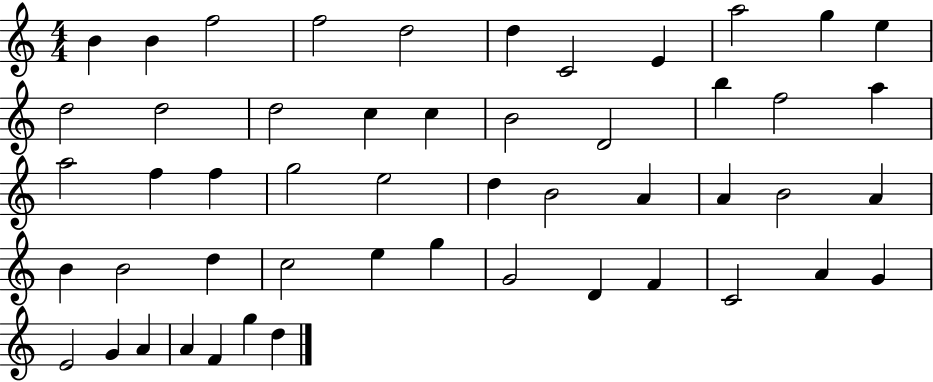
{
  \clef treble
  \numericTimeSignature
  \time 4/4
  \key c \major
  b'4 b'4 f''2 | f''2 d''2 | d''4 c'2 e'4 | a''2 g''4 e''4 | \break d''2 d''2 | d''2 c''4 c''4 | b'2 d'2 | b''4 f''2 a''4 | \break a''2 f''4 f''4 | g''2 e''2 | d''4 b'2 a'4 | a'4 b'2 a'4 | \break b'4 b'2 d''4 | c''2 e''4 g''4 | g'2 d'4 f'4 | c'2 a'4 g'4 | \break e'2 g'4 a'4 | a'4 f'4 g''4 d''4 | \bar "|."
}